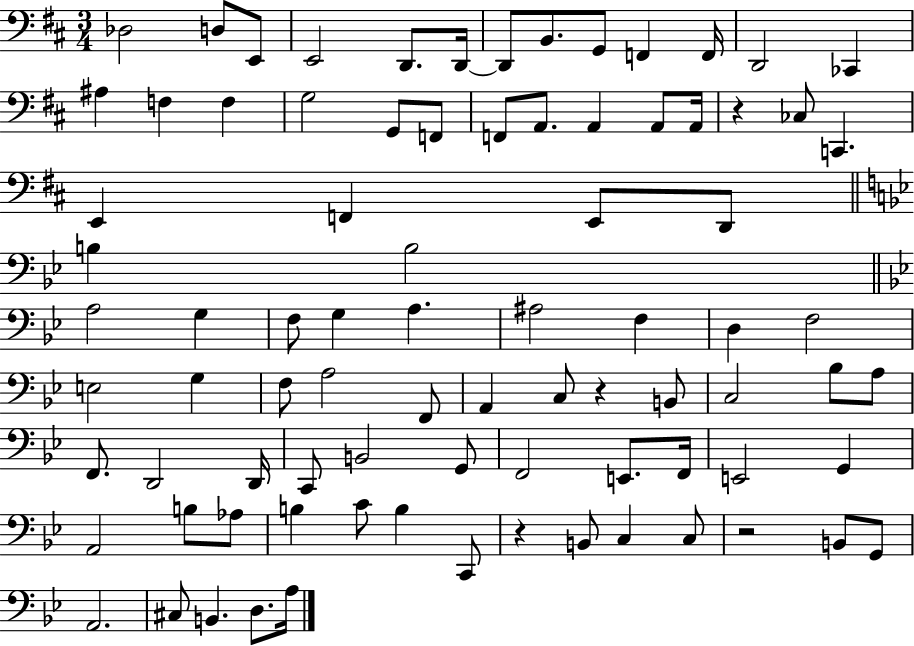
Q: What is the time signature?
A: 3/4